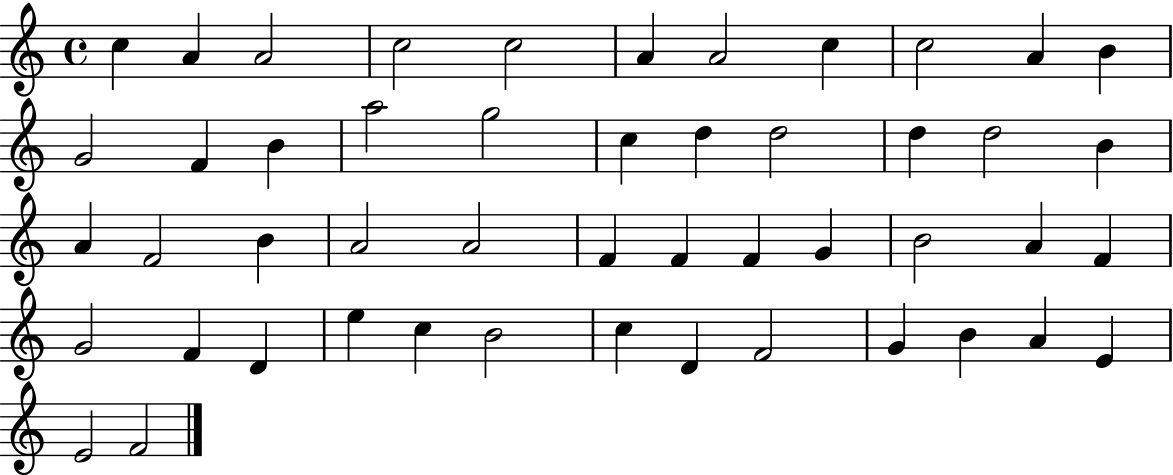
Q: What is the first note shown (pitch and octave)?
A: C5